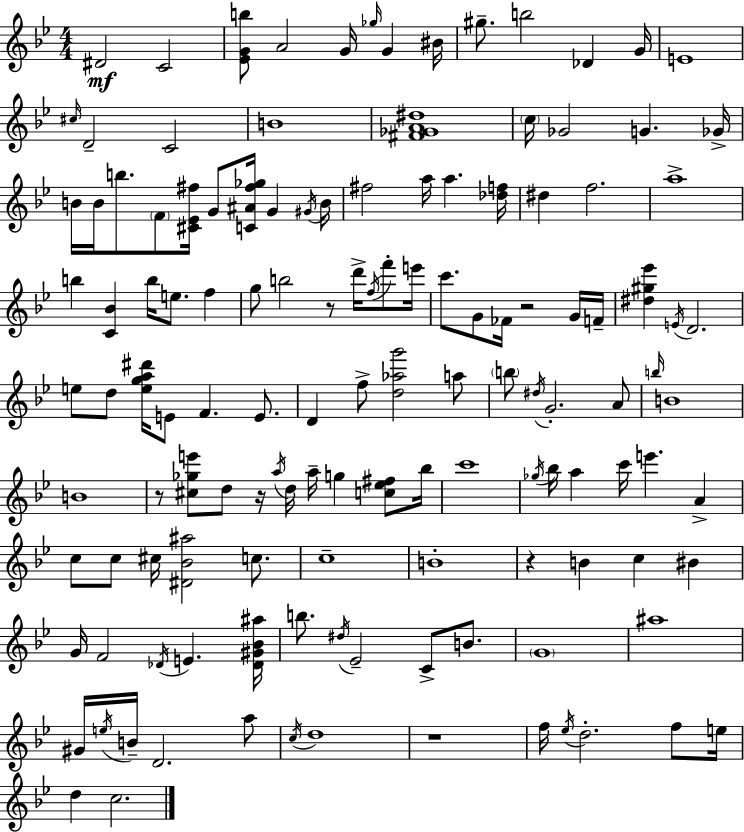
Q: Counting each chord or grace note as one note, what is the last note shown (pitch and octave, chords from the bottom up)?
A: C5